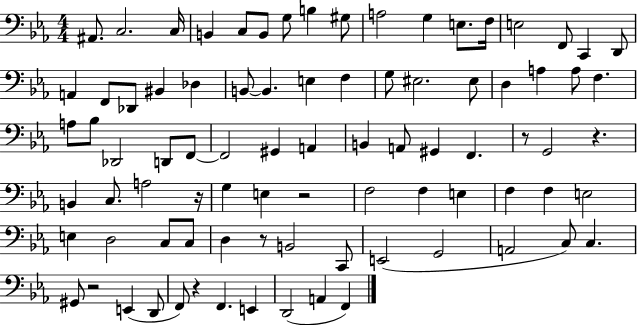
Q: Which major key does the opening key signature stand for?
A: Eb major